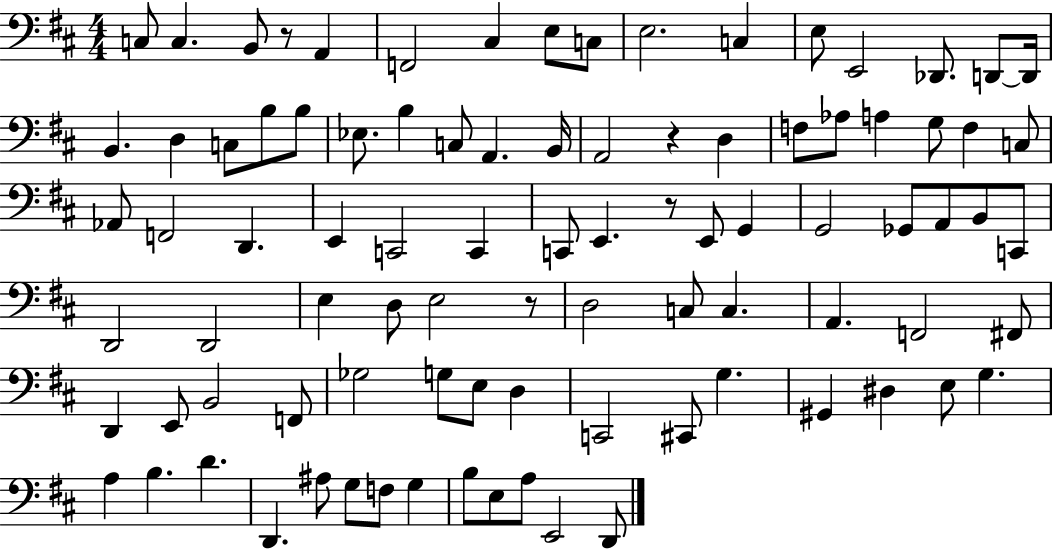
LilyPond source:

{
  \clef bass
  \numericTimeSignature
  \time 4/4
  \key d \major
  c8 c4. b,8 r8 a,4 | f,2 cis4 e8 c8 | e2. c4 | e8 e,2 des,8. d,8~ d,16 | \break b,4. d4 c8 b8 b8 | ees8. b4 c8 a,4. b,16 | a,2 r4 d4 | f8 aes8 a4 g8 f4 c8 | \break aes,8 f,2 d,4. | e,4 c,2 c,4 | c,8 e,4. r8 e,8 g,4 | g,2 ges,8 a,8 b,8 c,8 | \break d,2 d,2 | e4 d8 e2 r8 | d2 c8 c4. | a,4. f,2 fis,8 | \break d,4 e,8 b,2 f,8 | ges2 g8 e8 d4 | c,2 cis,8 g4. | gis,4 dis4 e8 g4. | \break a4 b4. d'4. | d,4. ais8 g8 f8 g4 | b8 e8 a8 e,2 d,8 | \bar "|."
}